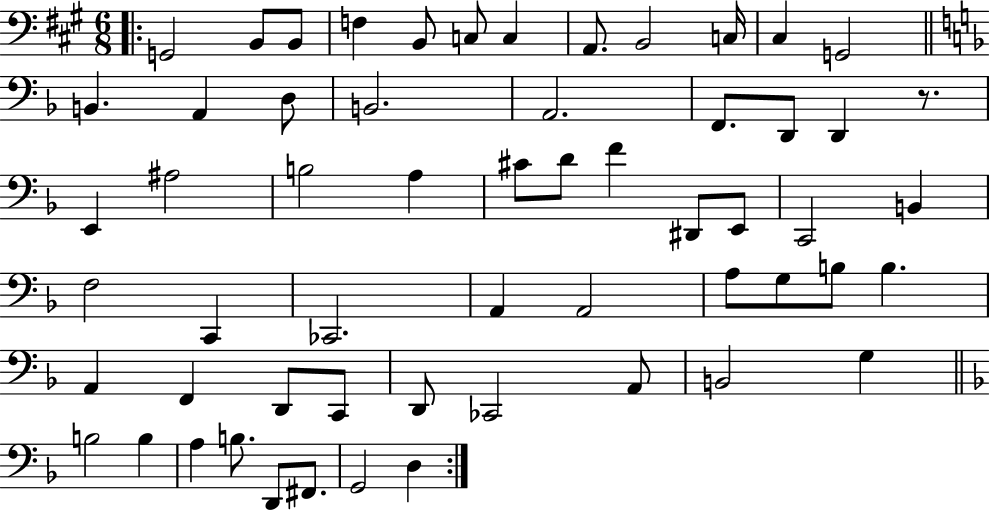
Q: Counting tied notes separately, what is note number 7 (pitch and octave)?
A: C3